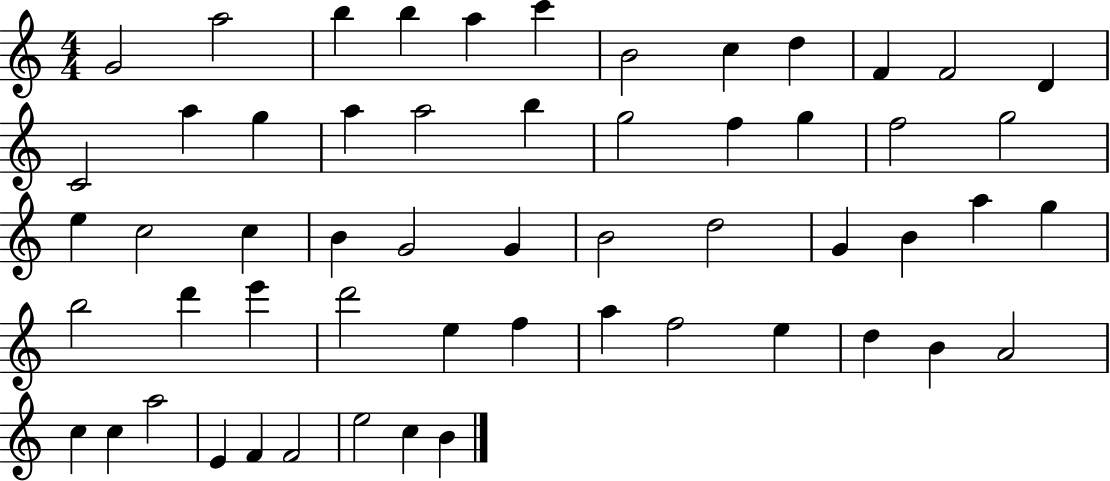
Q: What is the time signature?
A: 4/4